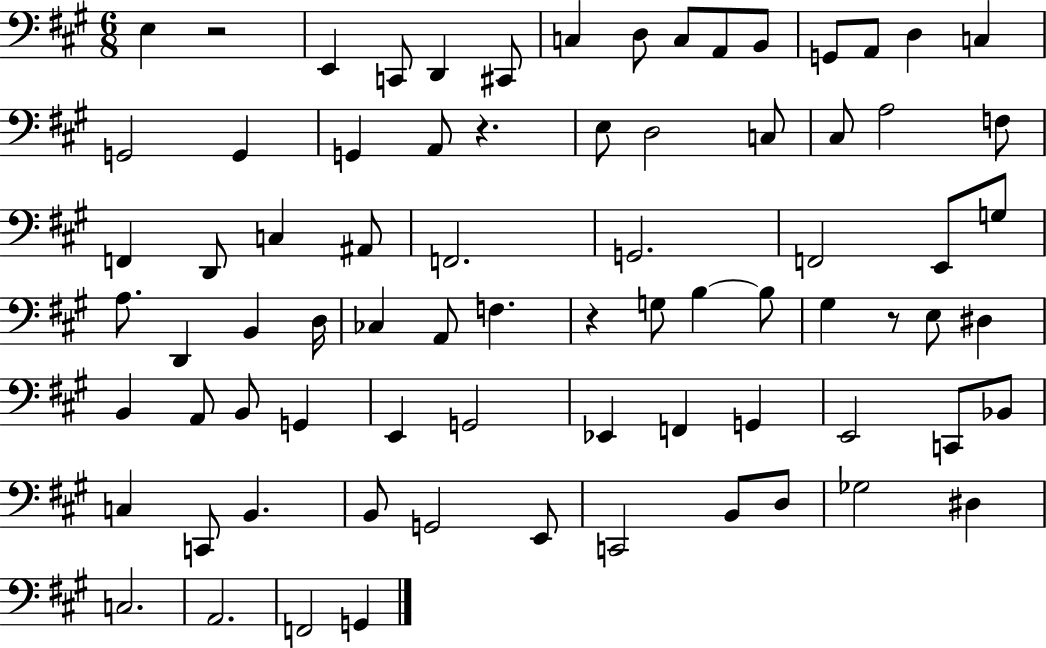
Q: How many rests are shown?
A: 4